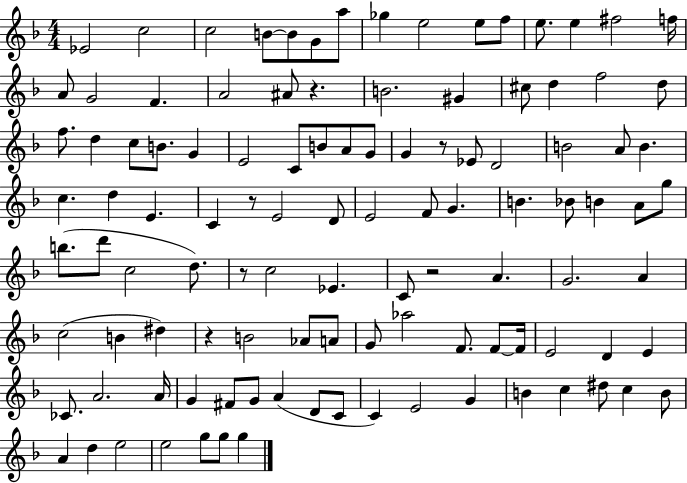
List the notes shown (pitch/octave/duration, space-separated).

Eb4/h C5/h C5/h B4/e B4/e G4/e A5/e Gb5/q E5/h E5/e F5/e E5/e. E5/q F#5/h F5/s A4/e G4/h F4/q. A4/h A#4/e R/q. B4/h. G#4/q C#5/e D5/q F5/h D5/e F5/e. D5/q C5/e B4/e. G4/q E4/h C4/e B4/e A4/e G4/e G4/q R/e Eb4/e D4/h B4/h A4/e B4/q. C5/q. D5/q E4/q. C4/q R/e E4/h D4/e E4/h F4/e G4/q. B4/q. Bb4/e B4/q A4/e G5/e B5/e. D6/e C5/h D5/e. R/e C5/h Eb4/q. C4/e R/h A4/q. G4/h. A4/q C5/h B4/q D#5/q R/q B4/h Ab4/e A4/e G4/e Ab5/h F4/e. F4/e F4/s E4/h D4/q E4/q Cb4/e. A4/h. A4/s G4/q F#4/e G4/e A4/q D4/e C4/e C4/q E4/h G4/q B4/q C5/q D#5/e C5/q B4/e A4/q D5/q E5/h E5/h G5/e G5/e G5/q